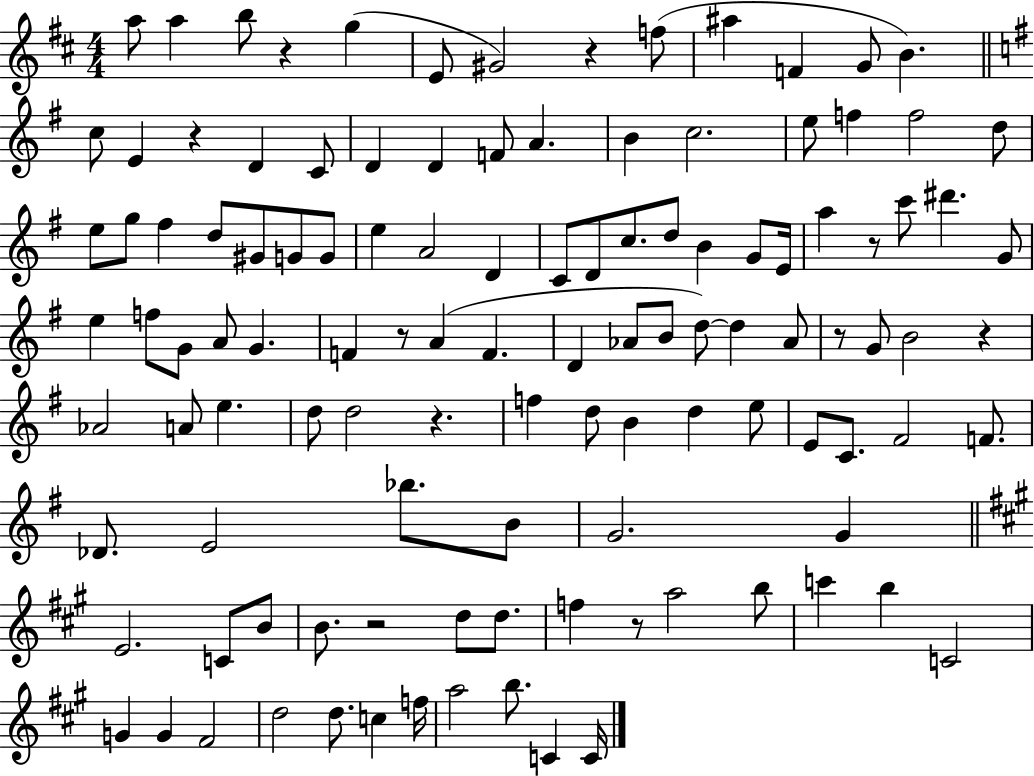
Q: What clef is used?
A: treble